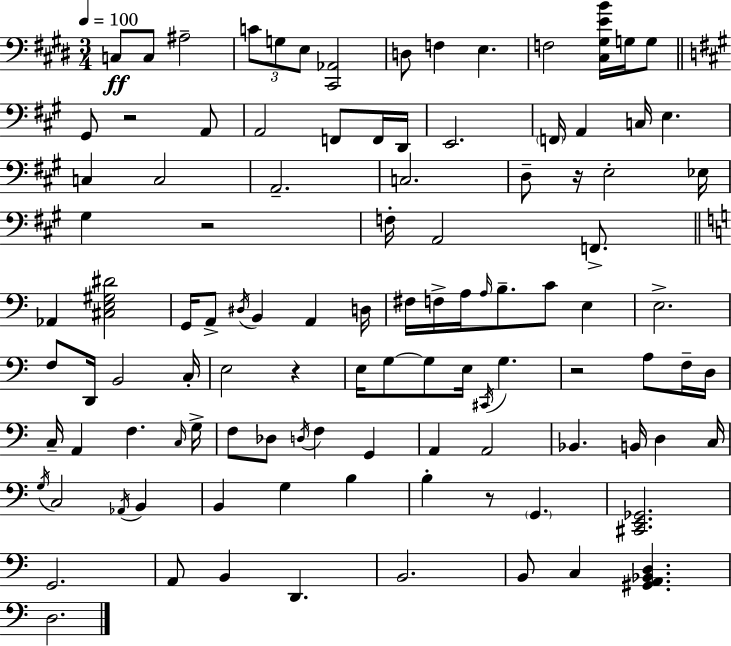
C3/e C3/e A#3/h 3(C4/e G3/e E3/e) [C#2,Ab2]/h D3/e F3/q E3/q. F3/h [C#3,G#3,E4,B4]/s G3/s G3/e G#2/e R/h A2/e A2/h F2/e F2/s D2/s E2/h. F2/s A2/q C3/s E3/q. C3/q C3/h A2/h. C3/h. D3/e R/s E3/h Eb3/s G#3/q R/h F3/s A2/h F2/e. Ab2/q [C#3,E3,G#3,D#4]/h G2/s A2/e {D#3/s} B2/q A2/q D3/s F#3/s F3/s A3/s {A3/s} B3/e. C4/e E3/q E3/h. F3/e D2/s B2/h C3/s E3/h R/q E3/s G3/e G3/e E3/s {C#2/s} G3/q. R/h A3/e F3/s D3/s C3/s A2/q F3/q. {C3/s} G3/s F3/e Db3/e {D3/s} F3/q G2/q A2/q A2/h Bb2/q. B2/s D3/q C3/s {G3/s} C3/h {Ab2/s} B2/q B2/q G3/q B3/q B3/q R/e G2/q. [C#2,E2,Gb2]/h. G2/h. A2/e B2/q D2/q. B2/h. B2/e C3/q [G#2,A2,Bb2,D3]/q. D3/h.